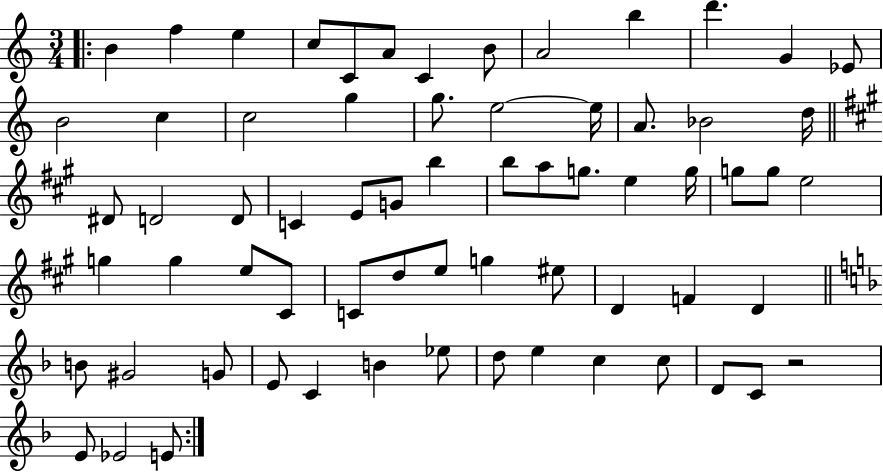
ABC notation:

X:1
T:
M:3/4
L:1/8
K:C
|: B2 f2 e2 | c C A C2 B | A4 b2 | d'3 G2 _E |
B4 c2 | c4 g2 | g3/2 e4- e/2 | A3/2 _B4 d/2 ||
K:A
^D =D4 =D | =C2 E =G b2 | b a =g3/2 e2 =g/2 | =g =g e4 |
=g2 =g2 e C | =C d e =g2 ^e | D2 =F2 D2 ||
K:Dm
=B ^G4 =G | E C2 =B2 _e | d e2 c2 c | D C z4 |
E _E4 =E :|